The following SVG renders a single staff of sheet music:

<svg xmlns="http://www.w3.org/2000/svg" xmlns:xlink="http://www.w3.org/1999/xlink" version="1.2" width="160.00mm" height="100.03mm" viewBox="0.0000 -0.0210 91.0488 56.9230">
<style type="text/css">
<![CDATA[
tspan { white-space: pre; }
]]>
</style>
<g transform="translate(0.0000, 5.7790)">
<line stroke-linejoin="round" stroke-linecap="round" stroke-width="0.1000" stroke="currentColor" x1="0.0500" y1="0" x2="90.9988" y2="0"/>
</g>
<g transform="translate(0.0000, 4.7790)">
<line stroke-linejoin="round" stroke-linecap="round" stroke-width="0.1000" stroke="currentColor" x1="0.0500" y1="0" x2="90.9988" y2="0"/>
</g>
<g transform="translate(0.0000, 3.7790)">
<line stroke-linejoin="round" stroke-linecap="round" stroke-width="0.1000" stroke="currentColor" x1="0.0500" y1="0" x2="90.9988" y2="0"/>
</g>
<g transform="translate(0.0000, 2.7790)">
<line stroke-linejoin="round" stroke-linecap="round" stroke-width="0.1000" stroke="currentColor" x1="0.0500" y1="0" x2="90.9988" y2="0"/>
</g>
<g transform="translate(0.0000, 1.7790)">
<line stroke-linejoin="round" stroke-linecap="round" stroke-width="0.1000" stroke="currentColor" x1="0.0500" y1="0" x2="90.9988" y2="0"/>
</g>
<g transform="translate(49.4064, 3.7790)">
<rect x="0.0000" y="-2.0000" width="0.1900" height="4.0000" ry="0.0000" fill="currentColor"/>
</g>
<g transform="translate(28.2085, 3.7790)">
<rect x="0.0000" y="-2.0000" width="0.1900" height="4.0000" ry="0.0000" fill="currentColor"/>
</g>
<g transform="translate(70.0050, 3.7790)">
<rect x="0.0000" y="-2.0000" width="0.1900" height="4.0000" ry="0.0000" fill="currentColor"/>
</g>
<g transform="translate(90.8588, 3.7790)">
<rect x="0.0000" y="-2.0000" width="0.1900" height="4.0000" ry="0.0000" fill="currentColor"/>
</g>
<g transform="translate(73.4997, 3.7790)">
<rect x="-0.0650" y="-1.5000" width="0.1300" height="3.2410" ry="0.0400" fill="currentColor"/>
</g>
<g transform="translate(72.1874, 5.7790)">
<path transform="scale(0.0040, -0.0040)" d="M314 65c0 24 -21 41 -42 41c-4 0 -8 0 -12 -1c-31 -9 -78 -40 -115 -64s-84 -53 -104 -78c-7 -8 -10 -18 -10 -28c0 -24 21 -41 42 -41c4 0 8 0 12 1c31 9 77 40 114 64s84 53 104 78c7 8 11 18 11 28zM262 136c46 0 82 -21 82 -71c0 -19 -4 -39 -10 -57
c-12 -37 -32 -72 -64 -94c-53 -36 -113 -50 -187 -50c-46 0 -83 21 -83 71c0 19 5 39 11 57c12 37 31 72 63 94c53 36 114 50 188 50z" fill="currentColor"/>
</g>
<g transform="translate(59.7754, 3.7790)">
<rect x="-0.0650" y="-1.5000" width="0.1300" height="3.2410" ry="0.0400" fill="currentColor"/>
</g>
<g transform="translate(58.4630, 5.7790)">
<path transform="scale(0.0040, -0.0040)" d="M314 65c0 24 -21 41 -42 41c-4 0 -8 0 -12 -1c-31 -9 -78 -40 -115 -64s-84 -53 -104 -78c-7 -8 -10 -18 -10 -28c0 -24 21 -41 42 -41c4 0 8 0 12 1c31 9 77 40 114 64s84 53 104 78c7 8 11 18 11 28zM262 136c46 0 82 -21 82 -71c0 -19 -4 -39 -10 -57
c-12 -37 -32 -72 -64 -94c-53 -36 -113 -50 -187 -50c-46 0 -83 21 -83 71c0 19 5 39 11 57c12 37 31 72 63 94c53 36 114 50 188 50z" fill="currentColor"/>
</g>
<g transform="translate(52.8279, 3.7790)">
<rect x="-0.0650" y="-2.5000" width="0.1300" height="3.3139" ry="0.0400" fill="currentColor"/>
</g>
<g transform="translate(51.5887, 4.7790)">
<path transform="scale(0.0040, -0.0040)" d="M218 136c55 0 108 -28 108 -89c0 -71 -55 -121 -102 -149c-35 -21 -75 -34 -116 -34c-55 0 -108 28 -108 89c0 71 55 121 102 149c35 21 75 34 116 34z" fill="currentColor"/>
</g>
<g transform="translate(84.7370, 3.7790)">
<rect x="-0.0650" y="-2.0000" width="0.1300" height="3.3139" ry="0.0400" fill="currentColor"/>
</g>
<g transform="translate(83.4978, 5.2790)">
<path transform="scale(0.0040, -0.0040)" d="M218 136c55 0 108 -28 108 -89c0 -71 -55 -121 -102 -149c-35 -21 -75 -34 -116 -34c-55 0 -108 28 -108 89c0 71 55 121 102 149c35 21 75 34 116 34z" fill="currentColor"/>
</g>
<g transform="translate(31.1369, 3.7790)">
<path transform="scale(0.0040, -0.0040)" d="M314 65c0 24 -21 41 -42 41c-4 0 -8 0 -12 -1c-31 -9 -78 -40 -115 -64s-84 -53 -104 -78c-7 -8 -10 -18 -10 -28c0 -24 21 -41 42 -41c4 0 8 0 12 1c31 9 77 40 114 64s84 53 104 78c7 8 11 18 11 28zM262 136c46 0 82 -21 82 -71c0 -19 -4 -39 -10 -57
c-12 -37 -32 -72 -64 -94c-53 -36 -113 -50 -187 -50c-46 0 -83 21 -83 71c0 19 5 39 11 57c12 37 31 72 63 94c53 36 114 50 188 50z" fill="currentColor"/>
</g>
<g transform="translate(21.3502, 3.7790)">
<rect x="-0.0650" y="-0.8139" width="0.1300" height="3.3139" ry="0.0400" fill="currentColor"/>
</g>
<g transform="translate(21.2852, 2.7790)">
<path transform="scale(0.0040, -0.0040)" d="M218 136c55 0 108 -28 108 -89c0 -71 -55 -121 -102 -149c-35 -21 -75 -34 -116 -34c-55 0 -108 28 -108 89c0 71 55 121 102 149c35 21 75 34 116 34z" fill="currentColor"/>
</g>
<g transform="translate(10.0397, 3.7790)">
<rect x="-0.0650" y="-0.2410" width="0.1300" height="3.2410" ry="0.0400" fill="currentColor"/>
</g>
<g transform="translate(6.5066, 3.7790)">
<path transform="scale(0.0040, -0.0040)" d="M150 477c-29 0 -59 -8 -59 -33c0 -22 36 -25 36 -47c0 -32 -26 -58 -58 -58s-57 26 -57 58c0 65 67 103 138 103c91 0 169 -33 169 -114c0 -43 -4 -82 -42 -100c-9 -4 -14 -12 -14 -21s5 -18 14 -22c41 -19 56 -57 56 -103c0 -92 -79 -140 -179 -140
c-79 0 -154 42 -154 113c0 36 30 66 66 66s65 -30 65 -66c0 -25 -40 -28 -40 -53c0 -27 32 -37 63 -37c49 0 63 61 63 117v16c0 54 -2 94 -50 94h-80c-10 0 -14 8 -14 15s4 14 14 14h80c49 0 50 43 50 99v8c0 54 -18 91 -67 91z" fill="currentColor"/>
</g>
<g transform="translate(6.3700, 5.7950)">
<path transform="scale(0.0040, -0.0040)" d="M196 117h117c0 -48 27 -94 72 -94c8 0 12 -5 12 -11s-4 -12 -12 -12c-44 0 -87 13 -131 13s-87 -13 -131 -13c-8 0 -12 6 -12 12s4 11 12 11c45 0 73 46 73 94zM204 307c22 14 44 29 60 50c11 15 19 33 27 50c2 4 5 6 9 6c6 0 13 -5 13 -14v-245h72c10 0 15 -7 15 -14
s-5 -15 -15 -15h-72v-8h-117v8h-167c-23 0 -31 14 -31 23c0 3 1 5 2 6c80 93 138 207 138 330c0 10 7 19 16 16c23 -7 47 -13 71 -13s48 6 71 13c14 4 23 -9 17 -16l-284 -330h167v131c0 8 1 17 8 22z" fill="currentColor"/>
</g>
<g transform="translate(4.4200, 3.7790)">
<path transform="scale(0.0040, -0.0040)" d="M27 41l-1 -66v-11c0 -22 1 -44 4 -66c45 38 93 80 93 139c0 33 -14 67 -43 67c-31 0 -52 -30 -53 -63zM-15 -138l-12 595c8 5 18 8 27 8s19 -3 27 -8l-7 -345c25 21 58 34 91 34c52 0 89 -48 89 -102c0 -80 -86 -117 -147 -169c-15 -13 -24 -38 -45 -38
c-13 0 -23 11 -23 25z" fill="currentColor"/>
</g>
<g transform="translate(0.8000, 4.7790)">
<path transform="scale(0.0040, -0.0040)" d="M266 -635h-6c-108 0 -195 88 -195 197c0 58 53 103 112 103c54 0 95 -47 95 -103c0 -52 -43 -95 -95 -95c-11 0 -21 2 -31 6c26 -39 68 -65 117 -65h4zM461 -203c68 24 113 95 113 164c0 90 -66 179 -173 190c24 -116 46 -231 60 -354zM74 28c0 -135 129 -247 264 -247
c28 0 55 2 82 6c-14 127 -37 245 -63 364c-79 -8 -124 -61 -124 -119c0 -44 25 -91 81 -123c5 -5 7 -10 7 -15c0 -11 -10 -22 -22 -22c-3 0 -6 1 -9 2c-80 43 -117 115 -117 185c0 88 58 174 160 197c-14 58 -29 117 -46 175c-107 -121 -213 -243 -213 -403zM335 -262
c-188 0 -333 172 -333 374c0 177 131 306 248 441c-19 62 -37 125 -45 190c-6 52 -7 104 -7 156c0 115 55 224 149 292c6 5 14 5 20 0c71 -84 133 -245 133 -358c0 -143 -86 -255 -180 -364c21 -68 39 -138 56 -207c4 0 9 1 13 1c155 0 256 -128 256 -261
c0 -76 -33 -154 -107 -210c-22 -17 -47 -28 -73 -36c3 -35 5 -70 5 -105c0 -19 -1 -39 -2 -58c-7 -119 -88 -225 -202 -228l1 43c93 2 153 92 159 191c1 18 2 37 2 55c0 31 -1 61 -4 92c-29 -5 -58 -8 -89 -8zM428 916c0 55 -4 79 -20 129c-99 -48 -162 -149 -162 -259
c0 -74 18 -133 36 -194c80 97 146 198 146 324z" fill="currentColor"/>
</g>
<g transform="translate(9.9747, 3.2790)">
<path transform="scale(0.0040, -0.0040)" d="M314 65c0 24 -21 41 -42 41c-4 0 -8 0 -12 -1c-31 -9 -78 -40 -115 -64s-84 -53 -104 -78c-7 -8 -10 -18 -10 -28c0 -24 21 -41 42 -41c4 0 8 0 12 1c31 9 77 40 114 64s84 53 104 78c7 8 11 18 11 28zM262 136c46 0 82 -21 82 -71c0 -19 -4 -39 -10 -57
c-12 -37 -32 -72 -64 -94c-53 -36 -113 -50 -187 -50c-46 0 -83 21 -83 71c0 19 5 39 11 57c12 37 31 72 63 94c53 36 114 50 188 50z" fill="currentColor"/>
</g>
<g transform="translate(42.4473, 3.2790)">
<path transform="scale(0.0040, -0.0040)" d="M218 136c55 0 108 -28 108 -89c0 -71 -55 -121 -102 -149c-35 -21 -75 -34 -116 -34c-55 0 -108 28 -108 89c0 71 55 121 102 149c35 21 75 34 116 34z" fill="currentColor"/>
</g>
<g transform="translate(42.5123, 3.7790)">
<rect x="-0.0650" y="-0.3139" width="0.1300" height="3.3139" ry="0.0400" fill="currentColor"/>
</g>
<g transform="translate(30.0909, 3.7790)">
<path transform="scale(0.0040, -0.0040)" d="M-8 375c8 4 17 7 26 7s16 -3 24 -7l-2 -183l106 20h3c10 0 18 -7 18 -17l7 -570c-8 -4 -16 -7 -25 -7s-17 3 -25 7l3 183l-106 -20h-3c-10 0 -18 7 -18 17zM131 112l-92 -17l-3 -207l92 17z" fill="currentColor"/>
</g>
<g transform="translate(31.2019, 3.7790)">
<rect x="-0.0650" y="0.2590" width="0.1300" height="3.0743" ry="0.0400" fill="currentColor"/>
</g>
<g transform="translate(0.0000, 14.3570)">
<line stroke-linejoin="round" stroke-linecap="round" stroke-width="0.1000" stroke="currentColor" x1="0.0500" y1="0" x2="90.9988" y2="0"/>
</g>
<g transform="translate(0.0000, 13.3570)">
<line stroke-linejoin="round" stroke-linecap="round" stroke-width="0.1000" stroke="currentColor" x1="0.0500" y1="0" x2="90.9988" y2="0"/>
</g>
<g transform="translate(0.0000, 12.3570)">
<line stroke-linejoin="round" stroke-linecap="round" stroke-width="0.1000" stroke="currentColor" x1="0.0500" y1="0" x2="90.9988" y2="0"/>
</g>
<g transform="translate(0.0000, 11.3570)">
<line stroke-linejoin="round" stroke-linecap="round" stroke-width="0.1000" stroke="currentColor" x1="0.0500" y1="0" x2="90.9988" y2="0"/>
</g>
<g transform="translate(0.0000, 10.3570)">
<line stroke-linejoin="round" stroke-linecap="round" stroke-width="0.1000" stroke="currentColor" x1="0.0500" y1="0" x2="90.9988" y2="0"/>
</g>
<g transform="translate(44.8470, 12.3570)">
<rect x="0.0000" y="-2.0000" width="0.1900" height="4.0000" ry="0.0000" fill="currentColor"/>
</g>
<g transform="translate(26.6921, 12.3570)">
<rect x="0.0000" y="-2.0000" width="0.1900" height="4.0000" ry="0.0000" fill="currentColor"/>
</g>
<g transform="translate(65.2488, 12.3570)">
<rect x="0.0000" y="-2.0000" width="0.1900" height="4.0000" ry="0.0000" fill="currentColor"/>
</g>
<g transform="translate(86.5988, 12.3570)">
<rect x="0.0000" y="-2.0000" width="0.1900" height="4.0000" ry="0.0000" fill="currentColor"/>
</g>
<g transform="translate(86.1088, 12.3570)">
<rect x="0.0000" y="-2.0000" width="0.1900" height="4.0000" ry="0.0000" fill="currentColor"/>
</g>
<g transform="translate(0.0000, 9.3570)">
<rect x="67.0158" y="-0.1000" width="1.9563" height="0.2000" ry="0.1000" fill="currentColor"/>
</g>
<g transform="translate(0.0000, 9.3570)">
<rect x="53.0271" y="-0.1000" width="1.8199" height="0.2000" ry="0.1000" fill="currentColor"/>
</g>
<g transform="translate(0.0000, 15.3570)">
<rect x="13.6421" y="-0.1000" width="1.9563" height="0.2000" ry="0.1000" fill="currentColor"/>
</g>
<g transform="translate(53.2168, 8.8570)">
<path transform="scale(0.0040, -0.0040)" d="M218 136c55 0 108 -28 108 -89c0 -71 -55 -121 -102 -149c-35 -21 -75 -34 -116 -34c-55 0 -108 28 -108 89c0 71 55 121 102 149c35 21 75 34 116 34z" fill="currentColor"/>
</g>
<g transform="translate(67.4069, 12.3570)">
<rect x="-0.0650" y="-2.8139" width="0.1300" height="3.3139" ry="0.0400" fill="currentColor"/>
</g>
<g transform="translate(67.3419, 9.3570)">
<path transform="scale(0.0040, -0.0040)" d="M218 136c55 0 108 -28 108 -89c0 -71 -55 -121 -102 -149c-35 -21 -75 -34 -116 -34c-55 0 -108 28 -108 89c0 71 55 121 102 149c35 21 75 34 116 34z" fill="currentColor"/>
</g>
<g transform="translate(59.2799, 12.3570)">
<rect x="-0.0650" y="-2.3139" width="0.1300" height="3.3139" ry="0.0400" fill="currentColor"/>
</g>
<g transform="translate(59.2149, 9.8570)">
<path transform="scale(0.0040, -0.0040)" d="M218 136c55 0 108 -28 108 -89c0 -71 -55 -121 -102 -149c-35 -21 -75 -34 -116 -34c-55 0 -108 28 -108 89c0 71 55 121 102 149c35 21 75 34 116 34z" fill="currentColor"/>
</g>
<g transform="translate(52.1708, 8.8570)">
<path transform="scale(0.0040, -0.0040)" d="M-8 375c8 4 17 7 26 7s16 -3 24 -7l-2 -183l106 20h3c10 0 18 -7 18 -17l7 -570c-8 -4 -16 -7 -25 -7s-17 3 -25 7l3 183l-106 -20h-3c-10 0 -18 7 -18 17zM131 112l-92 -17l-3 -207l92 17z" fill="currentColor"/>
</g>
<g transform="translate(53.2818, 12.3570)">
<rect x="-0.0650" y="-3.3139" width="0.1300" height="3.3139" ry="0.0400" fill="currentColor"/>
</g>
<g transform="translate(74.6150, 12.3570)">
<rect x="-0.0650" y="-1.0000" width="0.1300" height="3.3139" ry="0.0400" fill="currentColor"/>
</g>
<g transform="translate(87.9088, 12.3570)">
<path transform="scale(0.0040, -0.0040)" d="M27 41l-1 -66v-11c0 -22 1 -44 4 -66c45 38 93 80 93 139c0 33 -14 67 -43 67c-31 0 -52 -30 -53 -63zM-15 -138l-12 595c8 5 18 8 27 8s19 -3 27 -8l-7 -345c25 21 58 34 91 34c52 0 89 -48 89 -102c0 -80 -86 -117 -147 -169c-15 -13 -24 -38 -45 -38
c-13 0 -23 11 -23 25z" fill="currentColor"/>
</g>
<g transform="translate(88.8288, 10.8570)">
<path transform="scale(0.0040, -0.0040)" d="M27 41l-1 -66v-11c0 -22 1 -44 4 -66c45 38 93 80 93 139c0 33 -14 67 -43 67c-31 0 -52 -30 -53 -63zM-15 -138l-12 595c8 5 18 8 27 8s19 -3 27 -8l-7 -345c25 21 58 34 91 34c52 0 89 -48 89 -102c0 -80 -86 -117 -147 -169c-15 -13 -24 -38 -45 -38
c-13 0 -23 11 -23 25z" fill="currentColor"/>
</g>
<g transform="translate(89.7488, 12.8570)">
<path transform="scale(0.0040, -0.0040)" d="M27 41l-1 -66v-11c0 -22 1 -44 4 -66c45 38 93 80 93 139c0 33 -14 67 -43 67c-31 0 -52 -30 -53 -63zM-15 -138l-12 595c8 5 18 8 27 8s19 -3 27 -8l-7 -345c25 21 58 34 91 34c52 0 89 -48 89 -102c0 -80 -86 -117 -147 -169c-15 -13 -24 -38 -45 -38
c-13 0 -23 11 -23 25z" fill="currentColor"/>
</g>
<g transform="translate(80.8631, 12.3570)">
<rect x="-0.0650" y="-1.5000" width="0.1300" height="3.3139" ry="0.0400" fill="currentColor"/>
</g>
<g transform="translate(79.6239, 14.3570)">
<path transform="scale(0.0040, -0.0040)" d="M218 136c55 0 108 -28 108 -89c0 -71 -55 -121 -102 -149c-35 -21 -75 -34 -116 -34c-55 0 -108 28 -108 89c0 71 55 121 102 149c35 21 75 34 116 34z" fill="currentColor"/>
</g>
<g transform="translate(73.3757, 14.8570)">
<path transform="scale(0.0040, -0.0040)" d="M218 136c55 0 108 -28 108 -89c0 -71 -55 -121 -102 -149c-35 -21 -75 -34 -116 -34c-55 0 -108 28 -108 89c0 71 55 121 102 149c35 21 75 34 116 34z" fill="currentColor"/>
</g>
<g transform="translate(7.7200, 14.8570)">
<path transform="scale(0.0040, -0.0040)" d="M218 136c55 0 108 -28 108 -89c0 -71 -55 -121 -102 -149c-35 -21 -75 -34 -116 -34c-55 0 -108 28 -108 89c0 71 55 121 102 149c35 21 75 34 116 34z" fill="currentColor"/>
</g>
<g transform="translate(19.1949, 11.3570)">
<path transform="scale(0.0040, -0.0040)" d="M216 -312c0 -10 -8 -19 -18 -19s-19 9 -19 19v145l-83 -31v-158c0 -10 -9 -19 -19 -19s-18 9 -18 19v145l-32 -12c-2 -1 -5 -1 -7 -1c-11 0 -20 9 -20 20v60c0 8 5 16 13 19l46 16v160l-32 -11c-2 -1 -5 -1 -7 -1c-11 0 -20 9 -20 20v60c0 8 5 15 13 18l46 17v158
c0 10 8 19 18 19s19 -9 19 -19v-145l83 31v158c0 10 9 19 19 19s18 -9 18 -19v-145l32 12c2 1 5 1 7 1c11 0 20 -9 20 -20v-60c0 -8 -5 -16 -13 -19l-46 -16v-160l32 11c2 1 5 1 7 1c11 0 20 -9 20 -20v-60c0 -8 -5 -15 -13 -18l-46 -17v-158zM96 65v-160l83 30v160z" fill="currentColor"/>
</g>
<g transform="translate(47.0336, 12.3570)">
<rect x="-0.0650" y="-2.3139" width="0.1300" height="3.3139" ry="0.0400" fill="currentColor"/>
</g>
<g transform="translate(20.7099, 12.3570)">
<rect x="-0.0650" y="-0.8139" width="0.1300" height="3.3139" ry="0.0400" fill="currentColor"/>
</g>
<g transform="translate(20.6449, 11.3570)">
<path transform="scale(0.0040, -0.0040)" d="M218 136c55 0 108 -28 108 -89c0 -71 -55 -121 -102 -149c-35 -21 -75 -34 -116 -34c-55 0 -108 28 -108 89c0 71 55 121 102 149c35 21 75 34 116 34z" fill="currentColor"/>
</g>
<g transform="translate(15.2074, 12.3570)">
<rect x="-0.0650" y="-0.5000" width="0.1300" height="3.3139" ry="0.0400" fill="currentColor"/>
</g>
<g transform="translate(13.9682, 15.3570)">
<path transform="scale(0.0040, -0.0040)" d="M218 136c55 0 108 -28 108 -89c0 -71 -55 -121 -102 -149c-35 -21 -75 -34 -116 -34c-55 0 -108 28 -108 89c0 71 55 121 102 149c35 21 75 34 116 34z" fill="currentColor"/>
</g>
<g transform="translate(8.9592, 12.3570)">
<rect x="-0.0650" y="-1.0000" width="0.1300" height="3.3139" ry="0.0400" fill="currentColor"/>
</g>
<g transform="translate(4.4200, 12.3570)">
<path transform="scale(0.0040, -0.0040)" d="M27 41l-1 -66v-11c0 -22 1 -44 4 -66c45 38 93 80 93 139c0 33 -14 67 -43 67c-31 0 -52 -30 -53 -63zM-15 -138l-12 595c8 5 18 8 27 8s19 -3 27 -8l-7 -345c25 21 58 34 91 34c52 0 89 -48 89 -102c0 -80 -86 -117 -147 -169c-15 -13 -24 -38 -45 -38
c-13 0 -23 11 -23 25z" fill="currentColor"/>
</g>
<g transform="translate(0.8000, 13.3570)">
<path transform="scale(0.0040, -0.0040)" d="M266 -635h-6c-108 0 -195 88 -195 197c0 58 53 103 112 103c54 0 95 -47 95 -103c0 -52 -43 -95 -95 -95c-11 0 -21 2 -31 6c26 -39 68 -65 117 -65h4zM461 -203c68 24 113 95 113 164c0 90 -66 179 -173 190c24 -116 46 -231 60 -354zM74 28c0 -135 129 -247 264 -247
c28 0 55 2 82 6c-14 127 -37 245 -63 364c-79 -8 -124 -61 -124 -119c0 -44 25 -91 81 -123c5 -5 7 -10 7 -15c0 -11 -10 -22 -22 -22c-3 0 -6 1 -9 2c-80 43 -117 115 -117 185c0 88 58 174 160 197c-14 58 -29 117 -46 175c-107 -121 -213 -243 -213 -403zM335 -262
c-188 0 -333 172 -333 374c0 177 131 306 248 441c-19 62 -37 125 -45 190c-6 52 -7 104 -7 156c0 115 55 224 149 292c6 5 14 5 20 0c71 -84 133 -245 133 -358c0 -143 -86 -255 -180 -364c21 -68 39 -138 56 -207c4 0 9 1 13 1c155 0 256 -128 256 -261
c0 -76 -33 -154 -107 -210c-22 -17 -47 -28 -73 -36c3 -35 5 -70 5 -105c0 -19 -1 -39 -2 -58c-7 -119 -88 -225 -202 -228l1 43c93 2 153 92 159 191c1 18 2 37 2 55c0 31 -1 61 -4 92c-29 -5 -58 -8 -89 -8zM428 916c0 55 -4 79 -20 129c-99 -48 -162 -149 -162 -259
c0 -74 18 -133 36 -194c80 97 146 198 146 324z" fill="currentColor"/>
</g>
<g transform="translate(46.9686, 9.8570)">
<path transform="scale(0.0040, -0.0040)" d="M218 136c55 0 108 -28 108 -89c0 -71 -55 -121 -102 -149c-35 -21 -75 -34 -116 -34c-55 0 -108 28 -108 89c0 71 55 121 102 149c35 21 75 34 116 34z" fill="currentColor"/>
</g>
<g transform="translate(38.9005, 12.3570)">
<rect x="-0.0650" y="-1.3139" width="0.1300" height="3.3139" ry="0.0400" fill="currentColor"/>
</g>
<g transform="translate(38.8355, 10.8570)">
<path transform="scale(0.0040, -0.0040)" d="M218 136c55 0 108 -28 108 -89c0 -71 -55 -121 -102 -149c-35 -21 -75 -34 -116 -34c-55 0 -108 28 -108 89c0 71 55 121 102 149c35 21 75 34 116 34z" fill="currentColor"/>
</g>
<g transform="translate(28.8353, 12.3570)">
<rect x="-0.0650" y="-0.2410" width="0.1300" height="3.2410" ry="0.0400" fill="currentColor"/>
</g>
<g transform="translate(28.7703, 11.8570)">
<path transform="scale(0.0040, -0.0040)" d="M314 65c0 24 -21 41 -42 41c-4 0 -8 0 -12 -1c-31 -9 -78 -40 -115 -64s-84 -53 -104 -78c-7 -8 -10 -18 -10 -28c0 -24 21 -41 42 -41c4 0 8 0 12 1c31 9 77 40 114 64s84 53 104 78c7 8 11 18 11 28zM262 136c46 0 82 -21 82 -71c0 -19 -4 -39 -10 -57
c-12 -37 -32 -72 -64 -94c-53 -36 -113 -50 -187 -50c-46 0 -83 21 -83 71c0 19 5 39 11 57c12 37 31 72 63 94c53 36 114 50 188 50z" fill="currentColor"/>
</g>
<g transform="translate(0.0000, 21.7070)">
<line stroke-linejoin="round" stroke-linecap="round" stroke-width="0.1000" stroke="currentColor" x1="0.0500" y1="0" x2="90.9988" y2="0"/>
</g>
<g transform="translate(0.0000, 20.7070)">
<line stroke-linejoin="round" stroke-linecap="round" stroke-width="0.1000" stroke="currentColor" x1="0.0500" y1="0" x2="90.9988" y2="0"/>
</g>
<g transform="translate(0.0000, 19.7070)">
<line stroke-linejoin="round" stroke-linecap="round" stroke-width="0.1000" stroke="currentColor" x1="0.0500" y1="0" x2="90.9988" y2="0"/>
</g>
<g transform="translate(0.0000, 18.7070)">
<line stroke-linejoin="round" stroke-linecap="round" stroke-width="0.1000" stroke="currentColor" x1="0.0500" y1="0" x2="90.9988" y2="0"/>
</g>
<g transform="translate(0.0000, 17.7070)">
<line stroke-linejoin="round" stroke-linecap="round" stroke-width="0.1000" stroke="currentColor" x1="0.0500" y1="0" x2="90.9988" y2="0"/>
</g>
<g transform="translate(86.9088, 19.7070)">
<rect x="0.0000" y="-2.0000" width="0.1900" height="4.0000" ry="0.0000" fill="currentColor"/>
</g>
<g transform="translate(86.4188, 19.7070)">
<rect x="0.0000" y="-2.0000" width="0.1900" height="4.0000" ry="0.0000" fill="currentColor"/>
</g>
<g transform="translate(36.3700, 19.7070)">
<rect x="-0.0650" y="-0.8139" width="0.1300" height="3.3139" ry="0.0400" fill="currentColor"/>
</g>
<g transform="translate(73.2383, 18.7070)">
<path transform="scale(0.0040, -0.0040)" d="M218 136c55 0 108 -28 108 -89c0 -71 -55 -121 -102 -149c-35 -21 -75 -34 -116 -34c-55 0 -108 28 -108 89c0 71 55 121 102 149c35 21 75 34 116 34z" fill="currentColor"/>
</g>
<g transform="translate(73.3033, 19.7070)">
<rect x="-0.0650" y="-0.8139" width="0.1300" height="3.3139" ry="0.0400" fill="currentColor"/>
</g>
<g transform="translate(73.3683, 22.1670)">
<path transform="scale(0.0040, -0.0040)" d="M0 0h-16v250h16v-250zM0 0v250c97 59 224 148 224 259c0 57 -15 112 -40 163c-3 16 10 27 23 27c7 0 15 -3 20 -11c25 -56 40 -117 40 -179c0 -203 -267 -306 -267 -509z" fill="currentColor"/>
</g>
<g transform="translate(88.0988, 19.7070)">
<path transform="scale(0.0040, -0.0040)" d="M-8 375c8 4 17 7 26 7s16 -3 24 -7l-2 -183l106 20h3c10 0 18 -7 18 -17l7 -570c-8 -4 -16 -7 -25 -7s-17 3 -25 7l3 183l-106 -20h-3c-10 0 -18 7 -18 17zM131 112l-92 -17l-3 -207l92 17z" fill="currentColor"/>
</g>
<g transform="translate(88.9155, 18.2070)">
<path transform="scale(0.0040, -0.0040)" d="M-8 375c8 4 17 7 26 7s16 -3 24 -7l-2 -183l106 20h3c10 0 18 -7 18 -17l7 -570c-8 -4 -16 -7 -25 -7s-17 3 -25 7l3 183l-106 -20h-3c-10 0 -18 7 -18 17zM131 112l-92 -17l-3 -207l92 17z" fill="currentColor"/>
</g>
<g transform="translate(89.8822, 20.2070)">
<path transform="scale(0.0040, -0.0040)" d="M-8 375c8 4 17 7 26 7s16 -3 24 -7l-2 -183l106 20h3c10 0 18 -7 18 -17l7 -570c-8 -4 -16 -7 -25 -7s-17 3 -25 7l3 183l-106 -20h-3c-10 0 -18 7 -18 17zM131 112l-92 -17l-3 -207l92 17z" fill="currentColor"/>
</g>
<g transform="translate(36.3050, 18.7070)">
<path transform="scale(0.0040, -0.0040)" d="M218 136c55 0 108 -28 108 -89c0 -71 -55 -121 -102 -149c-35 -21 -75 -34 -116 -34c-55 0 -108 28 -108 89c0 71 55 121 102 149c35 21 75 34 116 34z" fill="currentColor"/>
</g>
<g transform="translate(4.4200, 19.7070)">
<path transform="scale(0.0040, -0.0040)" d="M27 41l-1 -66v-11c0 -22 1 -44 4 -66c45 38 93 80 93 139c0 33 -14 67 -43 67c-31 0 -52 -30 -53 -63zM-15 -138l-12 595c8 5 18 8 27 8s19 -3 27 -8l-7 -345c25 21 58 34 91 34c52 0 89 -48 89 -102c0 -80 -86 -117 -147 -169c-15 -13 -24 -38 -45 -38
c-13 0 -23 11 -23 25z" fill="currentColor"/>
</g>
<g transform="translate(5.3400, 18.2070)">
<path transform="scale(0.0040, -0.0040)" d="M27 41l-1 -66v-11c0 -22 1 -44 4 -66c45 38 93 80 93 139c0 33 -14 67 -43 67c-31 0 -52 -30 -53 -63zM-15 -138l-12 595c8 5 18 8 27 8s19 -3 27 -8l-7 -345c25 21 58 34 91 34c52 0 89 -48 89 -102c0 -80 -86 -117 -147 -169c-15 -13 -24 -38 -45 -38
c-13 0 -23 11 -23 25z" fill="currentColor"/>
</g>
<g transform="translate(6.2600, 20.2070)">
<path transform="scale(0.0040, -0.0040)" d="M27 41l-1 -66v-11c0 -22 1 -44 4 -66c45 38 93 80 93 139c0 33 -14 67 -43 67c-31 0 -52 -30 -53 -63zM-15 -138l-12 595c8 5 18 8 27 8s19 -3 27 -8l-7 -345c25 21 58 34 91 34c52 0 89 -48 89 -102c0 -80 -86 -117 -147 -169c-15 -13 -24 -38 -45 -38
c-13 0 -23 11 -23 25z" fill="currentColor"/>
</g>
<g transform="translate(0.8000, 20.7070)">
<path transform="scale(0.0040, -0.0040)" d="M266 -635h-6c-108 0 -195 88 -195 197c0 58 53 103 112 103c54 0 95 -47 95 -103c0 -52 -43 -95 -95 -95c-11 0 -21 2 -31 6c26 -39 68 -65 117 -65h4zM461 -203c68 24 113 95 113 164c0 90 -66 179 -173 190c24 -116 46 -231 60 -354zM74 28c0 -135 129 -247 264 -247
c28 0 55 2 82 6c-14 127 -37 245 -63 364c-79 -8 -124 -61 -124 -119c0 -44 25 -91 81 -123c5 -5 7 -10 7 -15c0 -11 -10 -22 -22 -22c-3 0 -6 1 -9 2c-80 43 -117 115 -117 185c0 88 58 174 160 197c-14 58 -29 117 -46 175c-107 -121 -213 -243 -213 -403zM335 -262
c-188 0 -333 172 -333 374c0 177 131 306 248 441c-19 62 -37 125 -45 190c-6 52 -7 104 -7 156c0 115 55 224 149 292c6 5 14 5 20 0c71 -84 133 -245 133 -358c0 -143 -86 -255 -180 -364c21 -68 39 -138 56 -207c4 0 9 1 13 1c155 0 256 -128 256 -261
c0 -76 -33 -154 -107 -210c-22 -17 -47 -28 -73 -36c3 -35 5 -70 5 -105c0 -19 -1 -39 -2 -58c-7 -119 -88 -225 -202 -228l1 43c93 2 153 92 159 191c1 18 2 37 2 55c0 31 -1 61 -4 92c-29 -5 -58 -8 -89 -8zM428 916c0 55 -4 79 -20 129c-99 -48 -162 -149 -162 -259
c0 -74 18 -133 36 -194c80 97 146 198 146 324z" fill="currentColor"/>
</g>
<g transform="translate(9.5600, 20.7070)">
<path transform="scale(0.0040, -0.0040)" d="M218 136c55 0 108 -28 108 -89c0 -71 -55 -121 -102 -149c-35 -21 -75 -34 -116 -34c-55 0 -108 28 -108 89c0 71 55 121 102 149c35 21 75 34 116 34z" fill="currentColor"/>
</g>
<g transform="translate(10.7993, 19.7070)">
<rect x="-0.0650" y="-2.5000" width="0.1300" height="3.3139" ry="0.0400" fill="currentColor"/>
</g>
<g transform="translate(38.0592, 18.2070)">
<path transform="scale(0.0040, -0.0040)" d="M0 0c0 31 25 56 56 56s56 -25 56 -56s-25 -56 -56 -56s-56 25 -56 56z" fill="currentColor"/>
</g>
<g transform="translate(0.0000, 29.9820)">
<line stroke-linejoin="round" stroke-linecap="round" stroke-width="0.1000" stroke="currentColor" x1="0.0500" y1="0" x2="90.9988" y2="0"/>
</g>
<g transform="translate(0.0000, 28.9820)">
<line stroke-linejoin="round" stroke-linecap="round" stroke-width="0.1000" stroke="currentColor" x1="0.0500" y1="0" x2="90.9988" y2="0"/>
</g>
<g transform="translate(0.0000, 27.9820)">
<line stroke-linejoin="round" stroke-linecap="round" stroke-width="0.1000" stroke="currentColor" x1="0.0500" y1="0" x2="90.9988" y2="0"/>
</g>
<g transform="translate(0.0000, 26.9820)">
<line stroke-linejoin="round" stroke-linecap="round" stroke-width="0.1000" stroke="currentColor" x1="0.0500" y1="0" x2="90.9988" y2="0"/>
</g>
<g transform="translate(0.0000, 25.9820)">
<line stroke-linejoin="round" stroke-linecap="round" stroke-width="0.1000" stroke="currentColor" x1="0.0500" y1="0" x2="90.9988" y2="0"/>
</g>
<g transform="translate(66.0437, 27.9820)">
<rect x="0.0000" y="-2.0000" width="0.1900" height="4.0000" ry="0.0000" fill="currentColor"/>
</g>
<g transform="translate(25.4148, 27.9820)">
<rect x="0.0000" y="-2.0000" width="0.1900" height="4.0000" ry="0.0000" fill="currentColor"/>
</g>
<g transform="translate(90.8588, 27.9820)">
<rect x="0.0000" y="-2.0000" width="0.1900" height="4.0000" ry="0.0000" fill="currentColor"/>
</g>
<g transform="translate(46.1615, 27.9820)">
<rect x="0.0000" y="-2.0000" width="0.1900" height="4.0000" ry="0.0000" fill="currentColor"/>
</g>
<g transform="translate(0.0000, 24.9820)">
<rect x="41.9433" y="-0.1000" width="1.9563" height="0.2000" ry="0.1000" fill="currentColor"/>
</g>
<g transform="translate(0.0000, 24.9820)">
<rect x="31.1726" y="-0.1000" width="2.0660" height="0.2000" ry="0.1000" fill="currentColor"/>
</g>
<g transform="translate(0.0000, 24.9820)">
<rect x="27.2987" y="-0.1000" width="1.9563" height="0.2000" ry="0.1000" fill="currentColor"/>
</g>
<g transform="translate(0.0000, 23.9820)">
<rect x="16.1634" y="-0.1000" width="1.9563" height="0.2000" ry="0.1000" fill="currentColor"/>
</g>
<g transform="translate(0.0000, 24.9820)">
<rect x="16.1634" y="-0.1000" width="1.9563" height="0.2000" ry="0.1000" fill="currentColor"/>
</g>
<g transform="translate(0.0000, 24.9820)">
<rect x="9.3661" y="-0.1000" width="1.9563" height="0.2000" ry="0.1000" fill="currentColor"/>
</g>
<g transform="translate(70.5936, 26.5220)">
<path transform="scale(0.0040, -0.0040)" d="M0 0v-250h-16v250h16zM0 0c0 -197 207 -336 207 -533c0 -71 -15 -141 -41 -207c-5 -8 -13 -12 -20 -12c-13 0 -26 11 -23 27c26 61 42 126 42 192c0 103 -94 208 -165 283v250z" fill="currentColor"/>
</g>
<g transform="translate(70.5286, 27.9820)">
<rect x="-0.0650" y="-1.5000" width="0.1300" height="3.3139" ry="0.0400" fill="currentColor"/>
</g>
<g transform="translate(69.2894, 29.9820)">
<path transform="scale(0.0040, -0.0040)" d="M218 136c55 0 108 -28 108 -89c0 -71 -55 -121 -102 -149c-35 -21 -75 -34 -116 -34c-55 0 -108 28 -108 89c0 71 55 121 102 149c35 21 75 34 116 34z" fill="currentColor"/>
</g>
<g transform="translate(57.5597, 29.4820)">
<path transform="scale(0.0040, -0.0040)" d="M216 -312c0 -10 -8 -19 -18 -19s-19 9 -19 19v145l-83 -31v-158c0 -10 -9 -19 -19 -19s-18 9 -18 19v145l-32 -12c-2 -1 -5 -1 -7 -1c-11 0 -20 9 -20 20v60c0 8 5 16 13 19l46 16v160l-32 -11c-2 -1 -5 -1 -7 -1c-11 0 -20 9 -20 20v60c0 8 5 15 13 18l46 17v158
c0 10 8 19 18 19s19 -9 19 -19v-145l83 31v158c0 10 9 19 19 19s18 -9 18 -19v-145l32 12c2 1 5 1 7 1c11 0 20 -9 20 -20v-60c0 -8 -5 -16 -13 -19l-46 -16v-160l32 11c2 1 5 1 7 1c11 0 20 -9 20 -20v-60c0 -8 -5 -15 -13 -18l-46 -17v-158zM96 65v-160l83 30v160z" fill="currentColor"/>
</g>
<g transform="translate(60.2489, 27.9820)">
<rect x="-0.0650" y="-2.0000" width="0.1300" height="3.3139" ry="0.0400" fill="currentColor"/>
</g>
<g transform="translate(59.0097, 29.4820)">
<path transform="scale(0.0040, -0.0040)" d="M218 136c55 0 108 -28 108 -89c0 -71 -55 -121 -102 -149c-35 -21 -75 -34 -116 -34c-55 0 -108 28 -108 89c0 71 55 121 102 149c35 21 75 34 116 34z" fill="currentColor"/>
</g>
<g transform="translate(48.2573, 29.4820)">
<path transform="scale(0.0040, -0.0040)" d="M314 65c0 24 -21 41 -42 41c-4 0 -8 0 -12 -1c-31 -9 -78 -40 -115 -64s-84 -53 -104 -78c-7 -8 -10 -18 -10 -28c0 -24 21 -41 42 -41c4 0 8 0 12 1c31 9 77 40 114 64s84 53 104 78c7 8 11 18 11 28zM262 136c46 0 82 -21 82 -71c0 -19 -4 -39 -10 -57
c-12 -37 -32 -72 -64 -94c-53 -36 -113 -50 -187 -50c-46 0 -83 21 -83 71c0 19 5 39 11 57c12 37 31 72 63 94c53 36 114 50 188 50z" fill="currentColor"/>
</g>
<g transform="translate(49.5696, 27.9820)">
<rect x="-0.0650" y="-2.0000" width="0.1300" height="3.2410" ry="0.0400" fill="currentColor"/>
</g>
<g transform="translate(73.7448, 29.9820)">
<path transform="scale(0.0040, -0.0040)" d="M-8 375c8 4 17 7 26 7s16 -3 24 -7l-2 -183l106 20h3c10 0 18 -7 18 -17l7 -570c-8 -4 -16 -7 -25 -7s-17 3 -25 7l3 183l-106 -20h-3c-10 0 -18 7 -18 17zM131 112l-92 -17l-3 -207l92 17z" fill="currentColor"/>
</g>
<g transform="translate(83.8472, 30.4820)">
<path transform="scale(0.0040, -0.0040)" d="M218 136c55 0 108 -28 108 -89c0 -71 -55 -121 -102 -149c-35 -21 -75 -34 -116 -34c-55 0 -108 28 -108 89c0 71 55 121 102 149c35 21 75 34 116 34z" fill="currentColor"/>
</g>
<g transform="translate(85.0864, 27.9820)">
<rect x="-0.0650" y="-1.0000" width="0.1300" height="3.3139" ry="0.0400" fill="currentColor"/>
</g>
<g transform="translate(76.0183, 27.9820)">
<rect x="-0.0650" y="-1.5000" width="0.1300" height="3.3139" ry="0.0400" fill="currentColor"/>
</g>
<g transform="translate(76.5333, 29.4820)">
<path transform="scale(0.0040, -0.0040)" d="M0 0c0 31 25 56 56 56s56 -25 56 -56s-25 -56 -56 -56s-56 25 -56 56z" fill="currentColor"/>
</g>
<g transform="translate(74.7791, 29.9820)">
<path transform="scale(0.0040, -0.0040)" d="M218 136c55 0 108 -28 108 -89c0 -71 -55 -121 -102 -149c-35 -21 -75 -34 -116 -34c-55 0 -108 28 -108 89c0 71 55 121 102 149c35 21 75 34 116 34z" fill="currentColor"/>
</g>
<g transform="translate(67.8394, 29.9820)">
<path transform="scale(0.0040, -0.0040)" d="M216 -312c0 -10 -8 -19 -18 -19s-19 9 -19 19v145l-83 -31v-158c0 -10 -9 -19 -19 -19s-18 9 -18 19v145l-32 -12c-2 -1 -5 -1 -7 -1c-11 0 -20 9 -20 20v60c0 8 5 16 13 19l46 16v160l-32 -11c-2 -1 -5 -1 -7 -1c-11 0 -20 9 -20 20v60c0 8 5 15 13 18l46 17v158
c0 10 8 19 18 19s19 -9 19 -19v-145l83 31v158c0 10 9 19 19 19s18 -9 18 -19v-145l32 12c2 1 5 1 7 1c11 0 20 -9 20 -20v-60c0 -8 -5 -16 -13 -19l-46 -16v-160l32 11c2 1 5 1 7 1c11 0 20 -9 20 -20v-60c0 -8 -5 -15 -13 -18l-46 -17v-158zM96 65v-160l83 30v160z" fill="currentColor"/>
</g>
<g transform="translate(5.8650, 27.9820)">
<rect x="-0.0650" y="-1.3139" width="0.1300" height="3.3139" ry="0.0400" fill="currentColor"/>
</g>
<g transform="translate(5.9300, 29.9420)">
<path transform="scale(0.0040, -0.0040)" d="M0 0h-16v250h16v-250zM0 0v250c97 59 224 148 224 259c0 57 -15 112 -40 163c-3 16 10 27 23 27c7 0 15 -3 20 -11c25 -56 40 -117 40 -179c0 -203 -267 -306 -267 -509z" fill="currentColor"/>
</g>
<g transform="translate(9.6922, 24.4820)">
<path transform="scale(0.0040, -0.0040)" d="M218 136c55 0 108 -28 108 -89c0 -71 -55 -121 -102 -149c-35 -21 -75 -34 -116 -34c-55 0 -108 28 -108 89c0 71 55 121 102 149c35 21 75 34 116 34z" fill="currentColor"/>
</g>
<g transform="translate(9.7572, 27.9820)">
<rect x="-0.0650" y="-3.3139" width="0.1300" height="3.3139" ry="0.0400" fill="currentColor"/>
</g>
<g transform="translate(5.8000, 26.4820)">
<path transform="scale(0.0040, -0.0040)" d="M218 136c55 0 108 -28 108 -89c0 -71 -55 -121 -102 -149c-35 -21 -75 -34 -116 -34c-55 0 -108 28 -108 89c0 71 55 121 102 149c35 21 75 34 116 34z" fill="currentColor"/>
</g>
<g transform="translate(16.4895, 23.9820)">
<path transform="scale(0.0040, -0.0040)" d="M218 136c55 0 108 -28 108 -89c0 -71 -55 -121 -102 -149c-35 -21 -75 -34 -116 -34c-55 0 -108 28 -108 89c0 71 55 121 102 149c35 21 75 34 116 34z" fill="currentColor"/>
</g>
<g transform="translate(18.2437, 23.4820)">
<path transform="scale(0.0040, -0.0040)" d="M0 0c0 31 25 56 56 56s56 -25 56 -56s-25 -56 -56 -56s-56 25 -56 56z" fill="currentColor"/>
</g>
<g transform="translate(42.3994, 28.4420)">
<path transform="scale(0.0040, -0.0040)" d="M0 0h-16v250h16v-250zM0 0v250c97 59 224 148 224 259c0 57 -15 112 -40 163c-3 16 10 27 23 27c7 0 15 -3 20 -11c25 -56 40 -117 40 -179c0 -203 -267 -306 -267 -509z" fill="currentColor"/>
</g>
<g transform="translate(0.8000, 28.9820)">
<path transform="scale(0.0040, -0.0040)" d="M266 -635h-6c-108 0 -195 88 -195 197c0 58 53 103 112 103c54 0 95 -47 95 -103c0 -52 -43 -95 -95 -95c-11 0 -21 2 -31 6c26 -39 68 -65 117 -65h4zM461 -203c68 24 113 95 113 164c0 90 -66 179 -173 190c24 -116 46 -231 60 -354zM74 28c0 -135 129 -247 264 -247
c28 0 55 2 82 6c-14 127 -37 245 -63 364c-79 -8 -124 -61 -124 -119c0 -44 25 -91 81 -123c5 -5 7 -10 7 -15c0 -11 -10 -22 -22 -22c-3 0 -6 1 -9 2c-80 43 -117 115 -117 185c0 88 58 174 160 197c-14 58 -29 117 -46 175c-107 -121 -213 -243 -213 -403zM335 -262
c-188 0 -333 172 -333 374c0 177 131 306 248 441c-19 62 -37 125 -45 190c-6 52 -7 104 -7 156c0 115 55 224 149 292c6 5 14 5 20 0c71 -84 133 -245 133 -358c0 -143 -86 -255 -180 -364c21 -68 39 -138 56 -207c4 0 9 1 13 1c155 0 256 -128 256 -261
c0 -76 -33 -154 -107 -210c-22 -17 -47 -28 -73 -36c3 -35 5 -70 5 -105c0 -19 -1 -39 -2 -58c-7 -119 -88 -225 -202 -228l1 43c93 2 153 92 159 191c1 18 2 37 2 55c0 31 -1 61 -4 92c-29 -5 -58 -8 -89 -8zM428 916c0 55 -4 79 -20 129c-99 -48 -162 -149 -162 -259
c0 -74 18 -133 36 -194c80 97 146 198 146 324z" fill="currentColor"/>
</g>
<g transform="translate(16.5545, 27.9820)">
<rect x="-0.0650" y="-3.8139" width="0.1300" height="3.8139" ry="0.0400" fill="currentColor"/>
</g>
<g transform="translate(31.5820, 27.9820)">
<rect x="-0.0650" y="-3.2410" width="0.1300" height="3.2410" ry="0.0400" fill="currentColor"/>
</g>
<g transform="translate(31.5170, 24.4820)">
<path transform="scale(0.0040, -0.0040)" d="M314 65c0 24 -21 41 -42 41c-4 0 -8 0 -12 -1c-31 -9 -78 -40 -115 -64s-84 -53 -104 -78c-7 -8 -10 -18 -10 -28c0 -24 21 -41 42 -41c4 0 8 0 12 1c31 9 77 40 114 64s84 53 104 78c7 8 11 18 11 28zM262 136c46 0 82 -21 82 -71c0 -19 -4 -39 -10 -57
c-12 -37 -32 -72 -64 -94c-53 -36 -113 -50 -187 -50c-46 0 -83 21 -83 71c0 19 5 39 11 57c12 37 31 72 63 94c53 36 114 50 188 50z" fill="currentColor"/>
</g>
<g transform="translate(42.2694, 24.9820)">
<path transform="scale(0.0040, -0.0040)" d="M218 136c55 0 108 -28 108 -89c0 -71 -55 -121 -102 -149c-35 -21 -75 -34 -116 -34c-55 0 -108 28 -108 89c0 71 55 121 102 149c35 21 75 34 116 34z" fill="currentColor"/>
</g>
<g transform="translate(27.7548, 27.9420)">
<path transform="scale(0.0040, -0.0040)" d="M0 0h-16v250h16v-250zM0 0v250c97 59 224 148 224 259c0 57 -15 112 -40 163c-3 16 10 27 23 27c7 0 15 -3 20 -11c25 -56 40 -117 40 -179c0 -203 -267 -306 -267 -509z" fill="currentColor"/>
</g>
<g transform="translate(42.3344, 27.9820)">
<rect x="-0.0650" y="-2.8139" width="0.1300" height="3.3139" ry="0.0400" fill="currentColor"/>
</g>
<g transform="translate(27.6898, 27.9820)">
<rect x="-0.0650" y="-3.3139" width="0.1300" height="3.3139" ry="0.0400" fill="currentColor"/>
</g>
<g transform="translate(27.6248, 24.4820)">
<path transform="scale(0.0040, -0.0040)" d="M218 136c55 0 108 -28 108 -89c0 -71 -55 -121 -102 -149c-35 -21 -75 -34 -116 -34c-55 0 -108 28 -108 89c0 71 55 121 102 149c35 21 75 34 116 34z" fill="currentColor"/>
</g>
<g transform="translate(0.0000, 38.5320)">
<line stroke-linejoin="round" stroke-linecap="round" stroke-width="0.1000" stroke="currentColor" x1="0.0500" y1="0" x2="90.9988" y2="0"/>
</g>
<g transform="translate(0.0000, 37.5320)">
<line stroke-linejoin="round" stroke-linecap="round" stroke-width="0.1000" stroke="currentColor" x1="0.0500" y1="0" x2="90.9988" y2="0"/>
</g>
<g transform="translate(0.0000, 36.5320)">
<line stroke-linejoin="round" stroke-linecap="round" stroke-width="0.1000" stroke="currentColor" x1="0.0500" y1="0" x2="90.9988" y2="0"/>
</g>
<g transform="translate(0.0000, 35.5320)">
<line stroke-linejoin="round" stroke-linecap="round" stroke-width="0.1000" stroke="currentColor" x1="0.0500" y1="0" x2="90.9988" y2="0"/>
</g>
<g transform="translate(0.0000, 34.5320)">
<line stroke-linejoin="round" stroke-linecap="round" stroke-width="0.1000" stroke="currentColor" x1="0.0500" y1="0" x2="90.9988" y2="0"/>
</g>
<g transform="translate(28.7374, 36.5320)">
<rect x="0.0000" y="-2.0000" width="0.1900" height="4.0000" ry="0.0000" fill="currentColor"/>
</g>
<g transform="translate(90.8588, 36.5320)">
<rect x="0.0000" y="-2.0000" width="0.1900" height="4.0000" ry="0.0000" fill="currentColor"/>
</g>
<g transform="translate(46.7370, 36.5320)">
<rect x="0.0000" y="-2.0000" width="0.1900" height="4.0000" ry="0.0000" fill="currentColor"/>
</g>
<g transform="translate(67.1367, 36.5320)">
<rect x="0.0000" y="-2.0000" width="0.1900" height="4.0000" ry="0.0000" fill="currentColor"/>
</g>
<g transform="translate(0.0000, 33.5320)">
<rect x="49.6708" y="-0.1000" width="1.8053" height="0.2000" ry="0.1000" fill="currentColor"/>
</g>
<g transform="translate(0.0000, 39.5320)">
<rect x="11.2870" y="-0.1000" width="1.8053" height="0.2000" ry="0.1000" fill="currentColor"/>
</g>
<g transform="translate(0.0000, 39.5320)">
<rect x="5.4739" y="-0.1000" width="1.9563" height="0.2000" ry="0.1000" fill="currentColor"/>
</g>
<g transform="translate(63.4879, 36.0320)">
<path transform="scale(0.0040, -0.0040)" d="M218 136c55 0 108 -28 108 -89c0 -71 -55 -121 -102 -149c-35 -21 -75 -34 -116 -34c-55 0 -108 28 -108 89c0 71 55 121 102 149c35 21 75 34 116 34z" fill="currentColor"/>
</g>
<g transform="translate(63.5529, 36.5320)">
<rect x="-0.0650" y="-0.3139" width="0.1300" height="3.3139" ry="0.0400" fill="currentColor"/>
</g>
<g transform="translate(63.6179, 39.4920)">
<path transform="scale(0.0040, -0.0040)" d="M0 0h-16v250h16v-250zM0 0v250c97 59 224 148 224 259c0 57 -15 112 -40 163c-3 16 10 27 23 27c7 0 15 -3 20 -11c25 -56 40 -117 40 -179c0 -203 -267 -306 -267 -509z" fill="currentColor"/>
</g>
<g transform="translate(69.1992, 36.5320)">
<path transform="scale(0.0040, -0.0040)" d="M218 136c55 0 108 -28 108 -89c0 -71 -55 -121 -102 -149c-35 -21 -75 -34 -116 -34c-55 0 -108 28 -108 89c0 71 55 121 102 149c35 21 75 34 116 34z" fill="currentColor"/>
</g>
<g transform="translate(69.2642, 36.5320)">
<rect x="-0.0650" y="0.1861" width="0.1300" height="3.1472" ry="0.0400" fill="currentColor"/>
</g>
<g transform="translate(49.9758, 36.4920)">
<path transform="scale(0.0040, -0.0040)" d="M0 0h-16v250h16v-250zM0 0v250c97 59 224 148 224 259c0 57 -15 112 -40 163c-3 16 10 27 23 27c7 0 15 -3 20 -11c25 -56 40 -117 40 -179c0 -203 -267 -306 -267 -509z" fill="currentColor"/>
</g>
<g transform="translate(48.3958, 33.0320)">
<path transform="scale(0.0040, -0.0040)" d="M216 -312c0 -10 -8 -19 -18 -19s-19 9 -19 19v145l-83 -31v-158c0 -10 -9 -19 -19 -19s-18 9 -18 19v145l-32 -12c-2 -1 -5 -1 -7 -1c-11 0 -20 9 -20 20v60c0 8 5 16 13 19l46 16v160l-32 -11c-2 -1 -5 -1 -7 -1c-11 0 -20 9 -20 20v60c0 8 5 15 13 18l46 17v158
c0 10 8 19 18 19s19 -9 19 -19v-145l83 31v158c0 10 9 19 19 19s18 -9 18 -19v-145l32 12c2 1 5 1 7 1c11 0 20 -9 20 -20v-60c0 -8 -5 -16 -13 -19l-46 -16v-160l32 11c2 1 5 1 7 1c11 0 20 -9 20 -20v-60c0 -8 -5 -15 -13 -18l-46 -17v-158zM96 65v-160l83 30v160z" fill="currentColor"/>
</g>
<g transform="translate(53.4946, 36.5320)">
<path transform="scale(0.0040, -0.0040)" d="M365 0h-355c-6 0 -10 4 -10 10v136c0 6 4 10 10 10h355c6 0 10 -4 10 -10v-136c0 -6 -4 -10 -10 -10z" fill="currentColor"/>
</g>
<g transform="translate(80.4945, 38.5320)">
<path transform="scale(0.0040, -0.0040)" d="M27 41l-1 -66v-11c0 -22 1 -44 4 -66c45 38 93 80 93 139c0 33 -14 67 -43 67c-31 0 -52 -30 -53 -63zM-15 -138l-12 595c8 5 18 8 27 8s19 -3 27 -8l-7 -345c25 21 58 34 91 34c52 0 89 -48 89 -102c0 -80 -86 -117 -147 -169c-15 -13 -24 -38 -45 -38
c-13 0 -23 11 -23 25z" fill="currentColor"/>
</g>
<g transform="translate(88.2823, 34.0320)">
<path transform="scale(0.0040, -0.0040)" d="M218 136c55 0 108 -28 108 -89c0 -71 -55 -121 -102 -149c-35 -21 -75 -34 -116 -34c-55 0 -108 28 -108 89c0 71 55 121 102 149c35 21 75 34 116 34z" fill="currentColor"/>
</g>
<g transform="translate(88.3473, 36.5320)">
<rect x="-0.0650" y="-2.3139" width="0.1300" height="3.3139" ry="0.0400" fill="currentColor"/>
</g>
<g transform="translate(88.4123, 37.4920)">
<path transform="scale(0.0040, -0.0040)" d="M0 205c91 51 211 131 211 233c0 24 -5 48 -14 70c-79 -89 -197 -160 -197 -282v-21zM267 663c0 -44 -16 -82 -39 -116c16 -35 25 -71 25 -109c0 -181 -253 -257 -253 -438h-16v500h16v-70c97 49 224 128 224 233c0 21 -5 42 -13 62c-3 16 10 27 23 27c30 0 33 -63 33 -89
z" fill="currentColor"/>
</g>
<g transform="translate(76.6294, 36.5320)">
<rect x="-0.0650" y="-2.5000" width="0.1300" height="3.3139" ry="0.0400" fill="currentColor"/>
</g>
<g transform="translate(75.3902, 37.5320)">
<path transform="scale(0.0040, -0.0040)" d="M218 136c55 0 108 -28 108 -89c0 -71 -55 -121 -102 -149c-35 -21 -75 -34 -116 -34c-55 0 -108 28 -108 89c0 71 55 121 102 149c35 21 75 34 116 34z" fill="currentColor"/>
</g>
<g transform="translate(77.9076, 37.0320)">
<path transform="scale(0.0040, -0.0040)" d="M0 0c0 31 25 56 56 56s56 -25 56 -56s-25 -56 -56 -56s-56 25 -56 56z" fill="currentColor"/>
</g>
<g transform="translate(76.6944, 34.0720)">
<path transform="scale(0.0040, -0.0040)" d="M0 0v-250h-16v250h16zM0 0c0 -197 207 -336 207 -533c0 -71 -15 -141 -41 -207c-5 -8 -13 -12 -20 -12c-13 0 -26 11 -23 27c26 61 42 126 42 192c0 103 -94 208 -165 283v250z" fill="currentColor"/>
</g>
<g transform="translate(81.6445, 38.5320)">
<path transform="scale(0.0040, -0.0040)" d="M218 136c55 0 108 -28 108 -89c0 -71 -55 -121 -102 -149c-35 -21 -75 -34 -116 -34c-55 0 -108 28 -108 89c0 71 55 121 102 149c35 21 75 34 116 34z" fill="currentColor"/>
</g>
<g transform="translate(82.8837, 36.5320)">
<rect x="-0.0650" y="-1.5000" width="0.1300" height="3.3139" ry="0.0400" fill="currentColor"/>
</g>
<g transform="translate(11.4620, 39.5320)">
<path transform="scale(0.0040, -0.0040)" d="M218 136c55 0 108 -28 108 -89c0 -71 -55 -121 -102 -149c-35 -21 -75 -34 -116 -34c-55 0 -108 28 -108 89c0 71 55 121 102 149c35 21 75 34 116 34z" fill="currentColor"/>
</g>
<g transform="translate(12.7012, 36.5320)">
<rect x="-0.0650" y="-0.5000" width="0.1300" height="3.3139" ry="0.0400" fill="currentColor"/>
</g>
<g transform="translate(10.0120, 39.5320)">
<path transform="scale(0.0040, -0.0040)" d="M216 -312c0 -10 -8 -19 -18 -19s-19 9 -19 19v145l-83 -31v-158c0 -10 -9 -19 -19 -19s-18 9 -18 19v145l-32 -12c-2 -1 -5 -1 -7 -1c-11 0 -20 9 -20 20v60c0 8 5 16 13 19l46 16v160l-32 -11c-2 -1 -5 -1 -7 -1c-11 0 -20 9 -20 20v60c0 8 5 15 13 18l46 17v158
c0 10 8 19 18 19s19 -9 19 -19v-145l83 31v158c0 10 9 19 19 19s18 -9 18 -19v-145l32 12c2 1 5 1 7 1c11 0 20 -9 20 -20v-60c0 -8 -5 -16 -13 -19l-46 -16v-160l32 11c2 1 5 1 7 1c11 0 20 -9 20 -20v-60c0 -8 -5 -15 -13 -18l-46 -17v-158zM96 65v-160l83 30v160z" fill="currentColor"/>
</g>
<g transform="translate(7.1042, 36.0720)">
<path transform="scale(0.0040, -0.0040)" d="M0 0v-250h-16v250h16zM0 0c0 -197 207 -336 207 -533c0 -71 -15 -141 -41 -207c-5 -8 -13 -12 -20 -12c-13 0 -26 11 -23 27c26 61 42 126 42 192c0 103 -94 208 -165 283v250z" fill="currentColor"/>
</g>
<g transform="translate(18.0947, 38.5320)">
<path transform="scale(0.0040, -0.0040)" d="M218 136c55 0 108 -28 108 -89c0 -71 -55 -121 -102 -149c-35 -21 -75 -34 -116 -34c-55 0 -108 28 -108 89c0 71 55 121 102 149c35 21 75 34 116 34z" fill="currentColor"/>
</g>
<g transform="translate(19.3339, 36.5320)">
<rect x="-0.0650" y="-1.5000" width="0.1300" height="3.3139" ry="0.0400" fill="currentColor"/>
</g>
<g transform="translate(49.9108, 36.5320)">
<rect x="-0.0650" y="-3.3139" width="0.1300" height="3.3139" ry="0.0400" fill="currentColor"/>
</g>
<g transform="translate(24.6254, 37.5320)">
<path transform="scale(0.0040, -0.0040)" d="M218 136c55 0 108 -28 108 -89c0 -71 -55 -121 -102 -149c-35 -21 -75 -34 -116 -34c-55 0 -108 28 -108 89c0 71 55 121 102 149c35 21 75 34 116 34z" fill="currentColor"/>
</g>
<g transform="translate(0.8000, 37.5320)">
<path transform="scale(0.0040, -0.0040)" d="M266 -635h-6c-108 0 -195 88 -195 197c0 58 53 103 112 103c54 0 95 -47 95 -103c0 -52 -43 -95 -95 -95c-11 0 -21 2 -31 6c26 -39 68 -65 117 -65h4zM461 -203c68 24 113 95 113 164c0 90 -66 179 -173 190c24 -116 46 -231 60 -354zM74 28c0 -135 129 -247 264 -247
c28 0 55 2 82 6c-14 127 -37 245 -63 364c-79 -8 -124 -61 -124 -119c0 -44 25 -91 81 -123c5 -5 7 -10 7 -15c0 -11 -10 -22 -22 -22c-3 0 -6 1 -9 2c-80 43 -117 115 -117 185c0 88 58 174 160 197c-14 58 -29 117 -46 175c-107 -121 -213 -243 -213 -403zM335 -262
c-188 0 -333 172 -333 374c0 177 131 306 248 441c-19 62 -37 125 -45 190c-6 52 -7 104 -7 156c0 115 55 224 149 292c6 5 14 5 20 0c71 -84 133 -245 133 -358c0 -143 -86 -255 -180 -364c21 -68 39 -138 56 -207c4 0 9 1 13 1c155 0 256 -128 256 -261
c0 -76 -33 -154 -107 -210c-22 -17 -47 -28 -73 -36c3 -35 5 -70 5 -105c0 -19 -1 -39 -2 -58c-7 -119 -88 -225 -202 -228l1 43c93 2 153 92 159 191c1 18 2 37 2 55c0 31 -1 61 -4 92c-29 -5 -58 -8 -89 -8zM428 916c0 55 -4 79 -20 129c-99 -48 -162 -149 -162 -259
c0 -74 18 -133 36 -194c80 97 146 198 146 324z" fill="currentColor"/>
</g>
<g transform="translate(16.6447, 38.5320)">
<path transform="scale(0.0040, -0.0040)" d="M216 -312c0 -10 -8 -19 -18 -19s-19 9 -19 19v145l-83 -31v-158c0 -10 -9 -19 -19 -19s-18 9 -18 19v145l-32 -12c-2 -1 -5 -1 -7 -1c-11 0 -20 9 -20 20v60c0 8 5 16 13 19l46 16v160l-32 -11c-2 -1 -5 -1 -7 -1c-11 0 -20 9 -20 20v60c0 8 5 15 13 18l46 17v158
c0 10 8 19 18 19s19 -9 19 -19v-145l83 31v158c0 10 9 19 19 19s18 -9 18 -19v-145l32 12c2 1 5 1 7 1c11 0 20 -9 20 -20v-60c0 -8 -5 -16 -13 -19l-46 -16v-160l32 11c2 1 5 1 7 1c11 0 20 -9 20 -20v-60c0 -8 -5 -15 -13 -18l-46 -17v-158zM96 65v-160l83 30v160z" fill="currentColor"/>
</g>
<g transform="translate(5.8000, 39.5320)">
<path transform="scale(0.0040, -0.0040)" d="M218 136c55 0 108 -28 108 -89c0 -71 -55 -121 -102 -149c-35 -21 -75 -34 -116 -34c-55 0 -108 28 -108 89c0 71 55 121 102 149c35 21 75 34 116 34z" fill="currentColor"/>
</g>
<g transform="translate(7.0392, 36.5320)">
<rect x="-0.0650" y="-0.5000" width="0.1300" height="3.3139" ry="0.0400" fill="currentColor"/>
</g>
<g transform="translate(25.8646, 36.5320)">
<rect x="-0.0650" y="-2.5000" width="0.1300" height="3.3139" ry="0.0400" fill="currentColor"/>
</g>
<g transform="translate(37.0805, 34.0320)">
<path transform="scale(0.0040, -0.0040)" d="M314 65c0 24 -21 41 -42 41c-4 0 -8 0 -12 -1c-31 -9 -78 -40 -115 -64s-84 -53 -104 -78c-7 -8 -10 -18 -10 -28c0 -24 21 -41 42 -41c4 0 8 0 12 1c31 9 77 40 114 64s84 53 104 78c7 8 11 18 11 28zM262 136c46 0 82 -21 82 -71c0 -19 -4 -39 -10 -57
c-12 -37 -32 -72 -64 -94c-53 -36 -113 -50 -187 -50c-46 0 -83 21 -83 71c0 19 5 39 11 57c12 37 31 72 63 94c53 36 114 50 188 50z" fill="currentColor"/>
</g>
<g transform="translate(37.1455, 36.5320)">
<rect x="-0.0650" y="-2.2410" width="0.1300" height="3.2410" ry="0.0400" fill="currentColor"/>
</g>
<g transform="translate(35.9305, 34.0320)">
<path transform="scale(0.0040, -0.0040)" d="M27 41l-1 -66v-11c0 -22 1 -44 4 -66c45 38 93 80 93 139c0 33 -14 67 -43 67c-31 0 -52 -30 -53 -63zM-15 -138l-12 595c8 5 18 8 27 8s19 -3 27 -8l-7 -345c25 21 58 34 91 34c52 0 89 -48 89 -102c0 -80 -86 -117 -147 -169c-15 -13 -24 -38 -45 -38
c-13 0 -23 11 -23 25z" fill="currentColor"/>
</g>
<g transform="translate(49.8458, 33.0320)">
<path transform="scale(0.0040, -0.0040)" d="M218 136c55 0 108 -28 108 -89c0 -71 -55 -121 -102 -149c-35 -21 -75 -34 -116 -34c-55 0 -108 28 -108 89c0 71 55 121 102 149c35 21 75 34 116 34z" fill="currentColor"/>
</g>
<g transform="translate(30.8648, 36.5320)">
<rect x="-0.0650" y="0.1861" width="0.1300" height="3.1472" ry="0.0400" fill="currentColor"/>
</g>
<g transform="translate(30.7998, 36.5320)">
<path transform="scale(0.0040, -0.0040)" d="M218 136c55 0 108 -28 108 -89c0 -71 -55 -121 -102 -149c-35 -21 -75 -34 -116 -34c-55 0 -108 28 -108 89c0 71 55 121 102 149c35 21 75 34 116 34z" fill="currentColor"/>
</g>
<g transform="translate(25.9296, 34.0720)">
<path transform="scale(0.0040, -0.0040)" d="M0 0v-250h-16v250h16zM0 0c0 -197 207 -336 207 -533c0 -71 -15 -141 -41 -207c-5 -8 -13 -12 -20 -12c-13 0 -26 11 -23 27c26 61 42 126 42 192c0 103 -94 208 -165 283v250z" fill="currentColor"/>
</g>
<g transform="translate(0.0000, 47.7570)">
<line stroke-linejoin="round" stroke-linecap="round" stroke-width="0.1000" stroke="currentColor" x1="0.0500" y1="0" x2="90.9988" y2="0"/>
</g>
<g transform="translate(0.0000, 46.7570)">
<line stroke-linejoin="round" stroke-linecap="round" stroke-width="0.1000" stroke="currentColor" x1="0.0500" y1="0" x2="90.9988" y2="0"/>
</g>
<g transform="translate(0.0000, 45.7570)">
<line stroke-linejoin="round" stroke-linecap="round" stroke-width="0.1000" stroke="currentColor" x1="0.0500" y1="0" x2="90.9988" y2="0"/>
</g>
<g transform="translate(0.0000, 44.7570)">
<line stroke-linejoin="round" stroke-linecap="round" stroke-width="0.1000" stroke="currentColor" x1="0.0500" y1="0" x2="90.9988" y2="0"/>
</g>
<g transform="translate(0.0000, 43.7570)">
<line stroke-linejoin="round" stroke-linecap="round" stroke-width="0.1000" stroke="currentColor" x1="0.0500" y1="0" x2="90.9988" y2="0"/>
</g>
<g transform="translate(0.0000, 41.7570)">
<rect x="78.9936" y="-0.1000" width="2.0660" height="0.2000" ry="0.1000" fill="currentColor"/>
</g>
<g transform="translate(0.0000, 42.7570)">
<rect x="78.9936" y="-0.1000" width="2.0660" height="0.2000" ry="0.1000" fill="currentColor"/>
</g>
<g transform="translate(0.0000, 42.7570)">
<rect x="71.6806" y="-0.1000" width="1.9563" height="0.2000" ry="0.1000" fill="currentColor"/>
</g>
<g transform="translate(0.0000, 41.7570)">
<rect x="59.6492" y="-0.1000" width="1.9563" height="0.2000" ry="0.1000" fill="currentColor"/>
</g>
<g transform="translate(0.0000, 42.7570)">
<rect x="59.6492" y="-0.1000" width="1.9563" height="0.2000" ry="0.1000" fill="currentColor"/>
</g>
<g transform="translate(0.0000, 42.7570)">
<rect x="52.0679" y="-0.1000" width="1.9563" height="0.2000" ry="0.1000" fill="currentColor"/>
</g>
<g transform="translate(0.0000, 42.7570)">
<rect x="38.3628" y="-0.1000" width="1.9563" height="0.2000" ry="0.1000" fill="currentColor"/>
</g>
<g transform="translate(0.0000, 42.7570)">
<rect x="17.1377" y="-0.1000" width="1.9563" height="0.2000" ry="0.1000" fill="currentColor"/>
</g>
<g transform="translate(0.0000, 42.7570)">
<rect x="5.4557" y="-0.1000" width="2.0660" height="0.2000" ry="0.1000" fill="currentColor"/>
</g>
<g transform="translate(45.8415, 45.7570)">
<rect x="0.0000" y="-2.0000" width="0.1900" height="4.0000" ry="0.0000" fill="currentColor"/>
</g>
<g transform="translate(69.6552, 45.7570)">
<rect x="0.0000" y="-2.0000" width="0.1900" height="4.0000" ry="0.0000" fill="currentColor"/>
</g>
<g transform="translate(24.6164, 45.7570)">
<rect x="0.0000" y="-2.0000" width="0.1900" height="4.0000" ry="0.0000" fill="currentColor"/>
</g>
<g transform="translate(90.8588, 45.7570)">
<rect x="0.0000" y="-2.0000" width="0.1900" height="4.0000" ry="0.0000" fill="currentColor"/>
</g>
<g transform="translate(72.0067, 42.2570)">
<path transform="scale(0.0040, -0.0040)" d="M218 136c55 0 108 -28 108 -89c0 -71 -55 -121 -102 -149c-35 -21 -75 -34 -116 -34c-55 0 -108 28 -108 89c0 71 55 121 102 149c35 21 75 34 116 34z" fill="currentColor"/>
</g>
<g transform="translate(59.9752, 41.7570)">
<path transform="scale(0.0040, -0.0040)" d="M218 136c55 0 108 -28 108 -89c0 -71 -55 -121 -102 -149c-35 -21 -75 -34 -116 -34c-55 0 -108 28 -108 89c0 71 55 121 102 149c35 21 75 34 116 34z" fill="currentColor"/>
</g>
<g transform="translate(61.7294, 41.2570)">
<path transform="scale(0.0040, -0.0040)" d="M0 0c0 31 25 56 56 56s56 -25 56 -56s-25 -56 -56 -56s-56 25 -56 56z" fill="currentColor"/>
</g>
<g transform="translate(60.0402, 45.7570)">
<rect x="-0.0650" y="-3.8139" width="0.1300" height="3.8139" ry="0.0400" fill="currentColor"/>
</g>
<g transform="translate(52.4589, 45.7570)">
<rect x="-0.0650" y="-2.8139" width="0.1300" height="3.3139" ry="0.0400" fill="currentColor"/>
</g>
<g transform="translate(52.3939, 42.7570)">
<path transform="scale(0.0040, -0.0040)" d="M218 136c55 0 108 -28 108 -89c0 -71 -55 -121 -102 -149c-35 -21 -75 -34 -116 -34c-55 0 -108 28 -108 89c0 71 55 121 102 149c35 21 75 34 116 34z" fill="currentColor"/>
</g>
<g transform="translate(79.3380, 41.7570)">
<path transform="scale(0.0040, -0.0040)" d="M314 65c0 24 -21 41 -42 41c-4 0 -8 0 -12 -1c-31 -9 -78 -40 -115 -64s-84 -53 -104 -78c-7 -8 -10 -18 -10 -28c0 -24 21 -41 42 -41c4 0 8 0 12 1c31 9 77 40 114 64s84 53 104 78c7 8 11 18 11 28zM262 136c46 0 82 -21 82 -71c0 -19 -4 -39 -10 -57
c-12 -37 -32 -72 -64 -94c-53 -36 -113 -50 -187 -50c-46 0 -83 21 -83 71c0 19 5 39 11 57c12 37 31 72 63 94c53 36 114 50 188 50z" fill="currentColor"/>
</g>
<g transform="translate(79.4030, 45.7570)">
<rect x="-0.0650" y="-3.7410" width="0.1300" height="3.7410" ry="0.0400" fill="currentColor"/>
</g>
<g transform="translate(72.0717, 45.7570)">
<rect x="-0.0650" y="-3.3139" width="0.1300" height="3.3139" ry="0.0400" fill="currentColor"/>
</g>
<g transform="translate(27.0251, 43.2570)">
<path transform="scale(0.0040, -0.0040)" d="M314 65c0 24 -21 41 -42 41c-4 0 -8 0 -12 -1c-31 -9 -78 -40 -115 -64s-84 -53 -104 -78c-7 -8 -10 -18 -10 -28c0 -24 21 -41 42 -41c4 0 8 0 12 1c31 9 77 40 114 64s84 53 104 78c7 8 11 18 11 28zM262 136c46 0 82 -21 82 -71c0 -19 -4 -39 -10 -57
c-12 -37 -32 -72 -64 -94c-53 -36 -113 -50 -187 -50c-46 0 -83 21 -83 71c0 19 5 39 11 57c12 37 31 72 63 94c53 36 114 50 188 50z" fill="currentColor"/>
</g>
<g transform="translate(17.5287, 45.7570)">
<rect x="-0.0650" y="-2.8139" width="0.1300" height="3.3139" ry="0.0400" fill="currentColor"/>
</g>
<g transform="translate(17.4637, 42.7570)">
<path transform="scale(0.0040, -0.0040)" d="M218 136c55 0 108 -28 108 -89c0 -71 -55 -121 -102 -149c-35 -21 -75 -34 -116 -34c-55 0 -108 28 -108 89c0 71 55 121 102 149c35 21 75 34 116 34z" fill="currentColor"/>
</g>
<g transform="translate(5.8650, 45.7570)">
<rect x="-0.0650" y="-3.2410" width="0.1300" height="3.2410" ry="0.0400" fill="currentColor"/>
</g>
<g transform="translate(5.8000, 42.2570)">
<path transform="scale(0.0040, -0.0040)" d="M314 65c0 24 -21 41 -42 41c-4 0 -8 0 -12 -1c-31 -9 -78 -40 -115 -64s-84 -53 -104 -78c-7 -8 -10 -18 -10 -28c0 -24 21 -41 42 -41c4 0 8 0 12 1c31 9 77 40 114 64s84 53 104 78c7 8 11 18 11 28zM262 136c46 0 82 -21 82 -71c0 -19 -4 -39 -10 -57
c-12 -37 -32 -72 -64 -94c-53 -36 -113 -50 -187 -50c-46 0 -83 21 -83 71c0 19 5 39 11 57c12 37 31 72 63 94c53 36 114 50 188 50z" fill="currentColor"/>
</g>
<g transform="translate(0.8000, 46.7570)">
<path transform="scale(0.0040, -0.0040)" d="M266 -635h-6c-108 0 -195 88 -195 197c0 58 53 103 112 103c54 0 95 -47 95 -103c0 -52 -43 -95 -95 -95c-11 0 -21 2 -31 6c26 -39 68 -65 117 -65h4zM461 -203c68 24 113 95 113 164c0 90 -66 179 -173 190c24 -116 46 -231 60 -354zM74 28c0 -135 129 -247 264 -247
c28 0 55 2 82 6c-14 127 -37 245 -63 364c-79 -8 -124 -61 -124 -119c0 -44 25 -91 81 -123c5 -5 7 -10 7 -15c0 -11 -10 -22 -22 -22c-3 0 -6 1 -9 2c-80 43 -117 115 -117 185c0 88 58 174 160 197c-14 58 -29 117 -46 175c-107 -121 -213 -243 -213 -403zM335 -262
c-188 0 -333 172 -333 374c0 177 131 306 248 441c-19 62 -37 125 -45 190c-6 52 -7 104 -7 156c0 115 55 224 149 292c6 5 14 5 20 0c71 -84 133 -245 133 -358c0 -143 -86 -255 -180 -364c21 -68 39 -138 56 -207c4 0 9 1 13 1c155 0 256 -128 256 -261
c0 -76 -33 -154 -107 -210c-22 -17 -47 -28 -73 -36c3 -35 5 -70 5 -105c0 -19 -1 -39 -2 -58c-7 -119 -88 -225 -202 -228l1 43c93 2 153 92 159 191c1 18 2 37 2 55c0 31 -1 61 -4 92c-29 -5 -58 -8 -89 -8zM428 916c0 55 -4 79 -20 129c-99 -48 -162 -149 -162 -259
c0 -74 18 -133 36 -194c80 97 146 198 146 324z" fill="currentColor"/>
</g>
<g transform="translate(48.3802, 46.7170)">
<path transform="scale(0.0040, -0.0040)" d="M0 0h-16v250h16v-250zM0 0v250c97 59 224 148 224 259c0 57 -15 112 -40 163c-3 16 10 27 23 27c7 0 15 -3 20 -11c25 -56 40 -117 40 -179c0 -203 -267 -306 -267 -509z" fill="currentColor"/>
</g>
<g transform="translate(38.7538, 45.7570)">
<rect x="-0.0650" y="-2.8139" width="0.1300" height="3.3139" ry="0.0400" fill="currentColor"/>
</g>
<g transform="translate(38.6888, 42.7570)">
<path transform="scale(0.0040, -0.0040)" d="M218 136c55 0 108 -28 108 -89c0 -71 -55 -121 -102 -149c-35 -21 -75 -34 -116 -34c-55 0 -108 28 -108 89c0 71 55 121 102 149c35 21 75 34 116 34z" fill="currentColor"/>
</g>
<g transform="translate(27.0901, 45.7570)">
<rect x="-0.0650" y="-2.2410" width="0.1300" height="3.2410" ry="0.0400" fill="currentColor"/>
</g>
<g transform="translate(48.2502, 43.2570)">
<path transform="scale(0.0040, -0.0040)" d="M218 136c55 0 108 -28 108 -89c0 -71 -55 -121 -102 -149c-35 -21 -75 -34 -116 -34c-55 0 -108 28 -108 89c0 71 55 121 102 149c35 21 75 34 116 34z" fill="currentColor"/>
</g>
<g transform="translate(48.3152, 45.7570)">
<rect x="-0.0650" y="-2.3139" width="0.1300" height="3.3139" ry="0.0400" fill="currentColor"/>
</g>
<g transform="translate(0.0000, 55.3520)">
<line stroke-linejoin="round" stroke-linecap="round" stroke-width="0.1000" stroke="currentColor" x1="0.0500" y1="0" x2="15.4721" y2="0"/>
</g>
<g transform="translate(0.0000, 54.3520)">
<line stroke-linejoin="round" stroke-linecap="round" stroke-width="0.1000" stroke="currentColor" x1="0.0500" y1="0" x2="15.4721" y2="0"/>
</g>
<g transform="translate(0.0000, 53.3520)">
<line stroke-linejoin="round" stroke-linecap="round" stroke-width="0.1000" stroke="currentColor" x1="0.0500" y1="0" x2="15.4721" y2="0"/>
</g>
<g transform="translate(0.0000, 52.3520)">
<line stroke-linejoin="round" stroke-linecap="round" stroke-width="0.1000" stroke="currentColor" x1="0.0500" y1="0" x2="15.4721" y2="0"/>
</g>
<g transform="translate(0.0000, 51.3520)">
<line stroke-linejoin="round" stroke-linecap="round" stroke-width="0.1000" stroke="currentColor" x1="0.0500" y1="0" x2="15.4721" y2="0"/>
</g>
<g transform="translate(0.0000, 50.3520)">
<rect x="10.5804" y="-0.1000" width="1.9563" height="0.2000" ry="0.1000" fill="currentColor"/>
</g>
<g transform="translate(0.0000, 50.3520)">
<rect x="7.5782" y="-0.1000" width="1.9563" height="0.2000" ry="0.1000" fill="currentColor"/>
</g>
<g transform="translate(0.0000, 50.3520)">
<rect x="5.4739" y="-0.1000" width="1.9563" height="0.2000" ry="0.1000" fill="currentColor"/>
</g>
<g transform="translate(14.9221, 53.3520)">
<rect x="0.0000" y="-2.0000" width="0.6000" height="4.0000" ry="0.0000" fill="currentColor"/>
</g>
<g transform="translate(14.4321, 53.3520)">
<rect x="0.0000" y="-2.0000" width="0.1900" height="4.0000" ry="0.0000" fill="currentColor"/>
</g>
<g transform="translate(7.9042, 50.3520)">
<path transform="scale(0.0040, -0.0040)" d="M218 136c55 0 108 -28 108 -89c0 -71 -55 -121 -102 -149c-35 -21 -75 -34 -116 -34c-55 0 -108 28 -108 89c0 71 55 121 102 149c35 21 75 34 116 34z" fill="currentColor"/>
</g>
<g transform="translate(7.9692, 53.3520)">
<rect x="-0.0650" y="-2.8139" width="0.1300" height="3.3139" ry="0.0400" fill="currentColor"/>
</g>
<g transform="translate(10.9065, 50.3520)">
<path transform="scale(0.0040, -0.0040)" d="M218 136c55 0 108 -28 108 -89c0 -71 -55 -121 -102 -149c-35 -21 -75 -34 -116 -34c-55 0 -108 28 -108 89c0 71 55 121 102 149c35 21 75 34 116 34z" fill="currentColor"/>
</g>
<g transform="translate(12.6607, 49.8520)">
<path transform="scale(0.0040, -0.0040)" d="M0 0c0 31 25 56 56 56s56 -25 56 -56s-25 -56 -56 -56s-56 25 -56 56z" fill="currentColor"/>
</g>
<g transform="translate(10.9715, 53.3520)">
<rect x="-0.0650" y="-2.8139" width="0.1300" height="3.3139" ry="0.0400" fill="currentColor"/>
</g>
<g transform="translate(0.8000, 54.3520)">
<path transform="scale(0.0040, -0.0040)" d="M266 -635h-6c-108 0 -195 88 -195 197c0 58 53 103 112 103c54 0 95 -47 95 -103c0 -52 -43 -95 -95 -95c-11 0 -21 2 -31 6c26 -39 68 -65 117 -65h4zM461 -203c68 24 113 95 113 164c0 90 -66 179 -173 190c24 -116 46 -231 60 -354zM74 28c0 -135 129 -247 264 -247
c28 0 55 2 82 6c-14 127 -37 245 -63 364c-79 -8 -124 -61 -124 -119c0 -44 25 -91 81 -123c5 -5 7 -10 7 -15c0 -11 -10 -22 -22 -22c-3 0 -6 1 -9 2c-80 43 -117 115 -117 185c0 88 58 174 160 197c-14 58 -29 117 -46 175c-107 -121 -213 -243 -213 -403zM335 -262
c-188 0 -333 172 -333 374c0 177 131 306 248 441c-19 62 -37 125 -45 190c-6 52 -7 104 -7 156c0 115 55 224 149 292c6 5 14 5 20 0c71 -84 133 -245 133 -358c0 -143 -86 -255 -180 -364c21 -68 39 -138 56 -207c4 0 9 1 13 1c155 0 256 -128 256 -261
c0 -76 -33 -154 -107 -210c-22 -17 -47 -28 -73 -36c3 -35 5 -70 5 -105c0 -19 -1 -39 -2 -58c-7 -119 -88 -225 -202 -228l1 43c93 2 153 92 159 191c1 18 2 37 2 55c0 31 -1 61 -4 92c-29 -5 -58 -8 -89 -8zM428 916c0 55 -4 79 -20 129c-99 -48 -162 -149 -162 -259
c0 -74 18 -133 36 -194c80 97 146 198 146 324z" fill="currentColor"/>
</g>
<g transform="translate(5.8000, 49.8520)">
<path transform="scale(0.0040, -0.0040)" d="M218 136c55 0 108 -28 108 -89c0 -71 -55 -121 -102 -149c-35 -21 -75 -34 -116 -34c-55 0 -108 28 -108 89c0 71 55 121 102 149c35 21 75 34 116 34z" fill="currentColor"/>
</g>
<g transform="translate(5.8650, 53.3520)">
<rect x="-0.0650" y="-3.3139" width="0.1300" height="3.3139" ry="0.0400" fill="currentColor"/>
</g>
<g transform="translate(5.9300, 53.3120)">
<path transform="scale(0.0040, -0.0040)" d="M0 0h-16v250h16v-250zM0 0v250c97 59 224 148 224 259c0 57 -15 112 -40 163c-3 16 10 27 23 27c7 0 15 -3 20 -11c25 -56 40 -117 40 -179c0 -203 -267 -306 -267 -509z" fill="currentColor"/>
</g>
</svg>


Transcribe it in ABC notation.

X:1
T:
M:3/4
L:1/8
K:F
c4 d2 | =B4 c2 | G2 E4 | E4 F2 |
D2 C2 ^d2 | c4 e2 | g2 =b2 g2 | a2 D2 E2 ||
K:Cm
G2 d3 d ||
K:C
e b2 c'3 | b b4 a | F4 ^F2 | ^E =E3 D2 |
C ^C2 ^E2 G | B2 _g4 | ^b z4 c | B2 G3/2 _E2 g/2 |
b4 a2 | g4 a2 | g a2 c'3 | b2 c'4 |
b a2 a3 |]